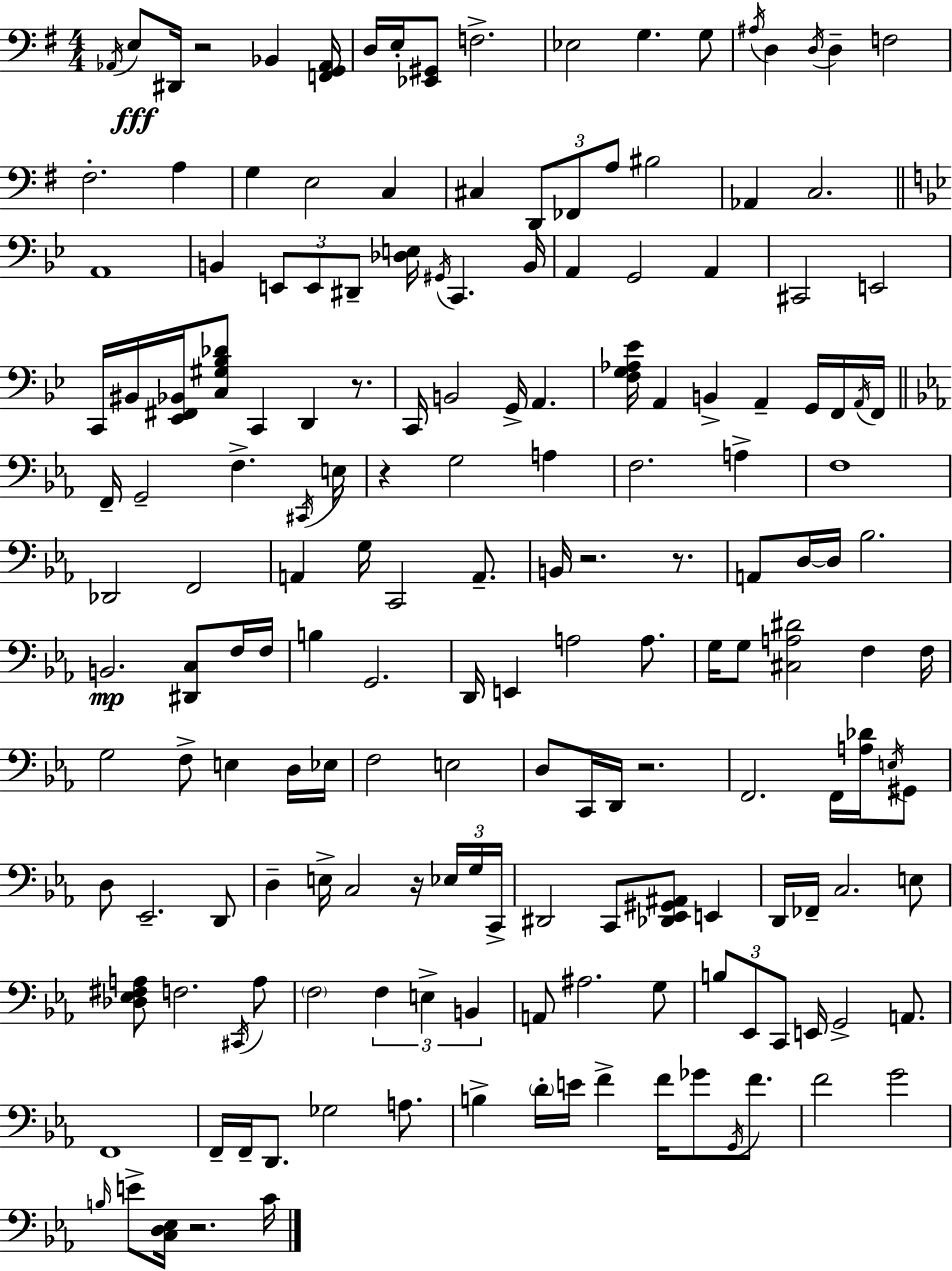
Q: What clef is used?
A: bass